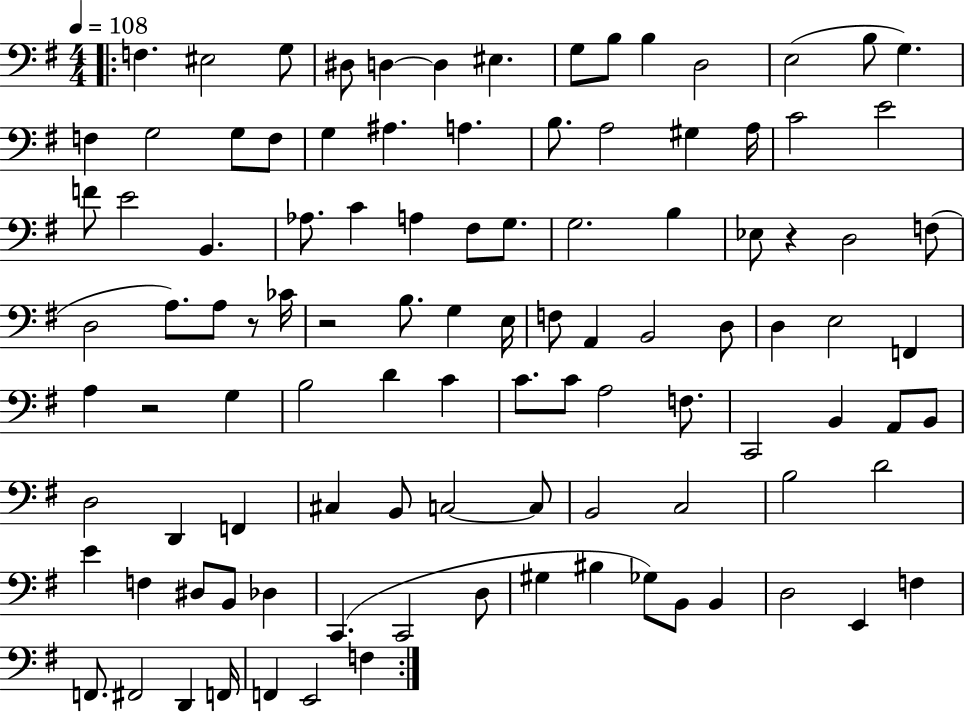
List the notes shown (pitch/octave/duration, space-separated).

F3/q. E#3/h G3/e D#3/e D3/q D3/q E#3/q. G3/e B3/e B3/q D3/h E3/h B3/e G3/q. F3/q G3/h G3/e F3/e G3/q A#3/q. A3/q. B3/e. A3/h G#3/q A3/s C4/h E4/h F4/e E4/h B2/q. Ab3/e. C4/q A3/q F#3/e G3/e. G3/h. B3/q Eb3/e R/q D3/h F3/e D3/h A3/e. A3/e R/e Cb4/s R/h B3/e. G3/q E3/s F3/e A2/q B2/h D3/e D3/q E3/h F2/q A3/q R/h G3/q B3/h D4/q C4/q C4/e. C4/e A3/h F3/e. C2/h B2/q A2/e B2/e D3/h D2/q F2/q C#3/q B2/e C3/h C3/e B2/h C3/h B3/h D4/h E4/q F3/q D#3/e B2/e Db3/q C2/q. C2/h D3/e G#3/q B#3/q Gb3/e B2/e B2/q D3/h E2/q F3/q F2/e. F#2/h D2/q F2/s F2/q E2/h F3/q